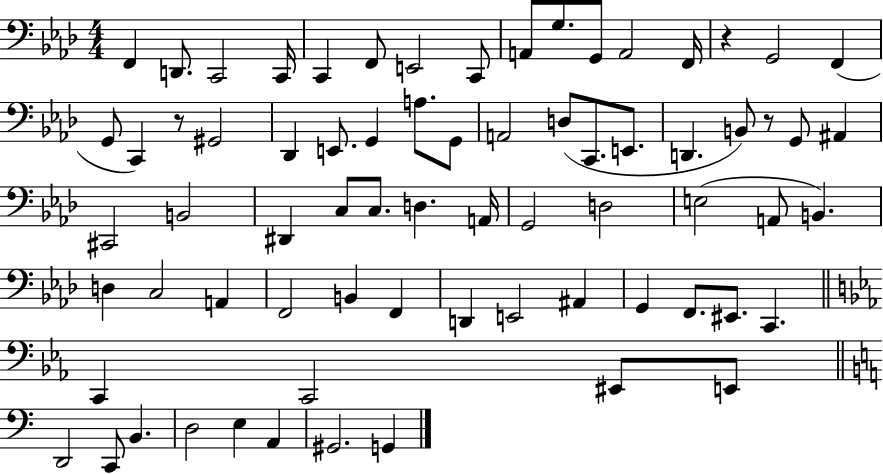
F2/q D2/e. C2/h C2/s C2/q F2/e E2/h C2/e A2/e G3/e. G2/e A2/h F2/s R/q G2/h F2/q G2/e C2/q R/e G#2/h Db2/q E2/e. G2/q A3/e. G2/e A2/h D3/e C2/e. E2/e. D2/q. B2/e R/e G2/e A#2/q C#2/h B2/h D#2/q C3/e C3/e. D3/q. A2/s G2/h D3/h E3/h A2/e B2/q. D3/q C3/h A2/q F2/h B2/q F2/q D2/q E2/h A#2/q G2/q F2/e. E#2/e. C2/q. C2/q C2/h E#2/e E2/e D2/h C2/e B2/q. D3/h E3/q A2/q G#2/h. G2/q